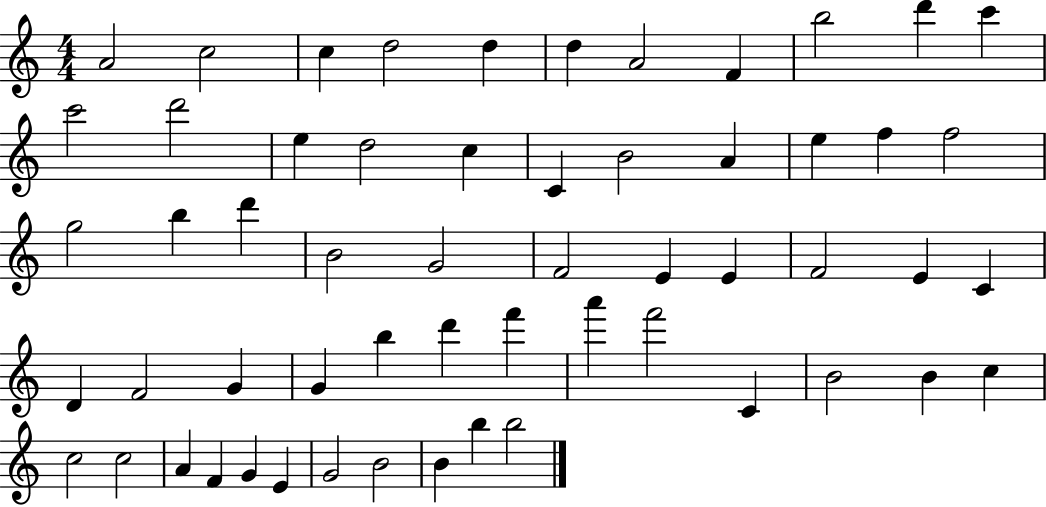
X:1
T:
M:4/4
L:1/8
K:C
A4 c4 | c2 d4 d2 | d2 A4 F2 | b4 d'2 c'2 |
c'4 d'4 | e2 d4 c2 | C2 B4 A2 | e2 f2 f4 |
g4 b2 d'2 | B4 G4 | F4 E2 E2 | F4 E2 C2 |
D2 F4 G2 | G2 b2 d'2 f'2 | a'2 f'4 C2 | B4 B2 c2 |
c4 c4 | A2 F2 G2 E2 | G4 B4 | B2 b2 b4 |]